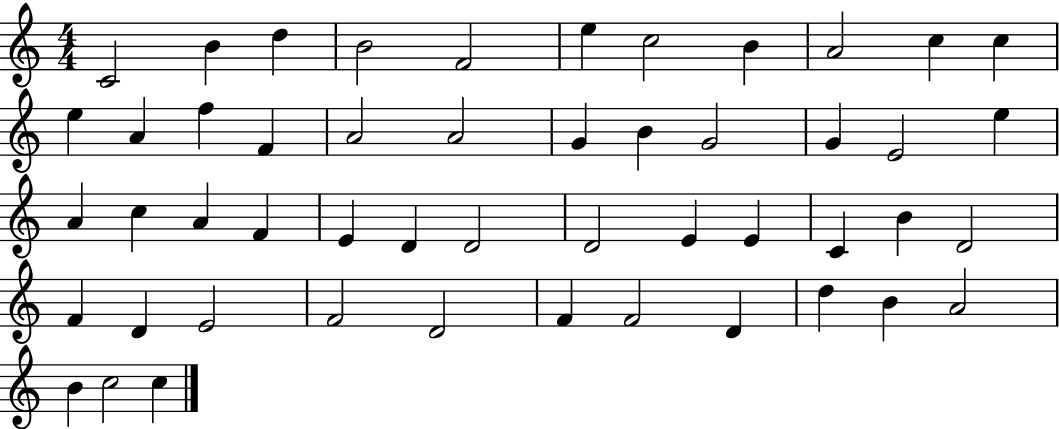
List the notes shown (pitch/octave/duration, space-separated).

C4/h B4/q D5/q B4/h F4/h E5/q C5/h B4/q A4/h C5/q C5/q E5/q A4/q F5/q F4/q A4/h A4/h G4/q B4/q G4/h G4/q E4/h E5/q A4/q C5/q A4/q F4/q E4/q D4/q D4/h D4/h E4/q E4/q C4/q B4/q D4/h F4/q D4/q E4/h F4/h D4/h F4/q F4/h D4/q D5/q B4/q A4/h B4/q C5/h C5/q